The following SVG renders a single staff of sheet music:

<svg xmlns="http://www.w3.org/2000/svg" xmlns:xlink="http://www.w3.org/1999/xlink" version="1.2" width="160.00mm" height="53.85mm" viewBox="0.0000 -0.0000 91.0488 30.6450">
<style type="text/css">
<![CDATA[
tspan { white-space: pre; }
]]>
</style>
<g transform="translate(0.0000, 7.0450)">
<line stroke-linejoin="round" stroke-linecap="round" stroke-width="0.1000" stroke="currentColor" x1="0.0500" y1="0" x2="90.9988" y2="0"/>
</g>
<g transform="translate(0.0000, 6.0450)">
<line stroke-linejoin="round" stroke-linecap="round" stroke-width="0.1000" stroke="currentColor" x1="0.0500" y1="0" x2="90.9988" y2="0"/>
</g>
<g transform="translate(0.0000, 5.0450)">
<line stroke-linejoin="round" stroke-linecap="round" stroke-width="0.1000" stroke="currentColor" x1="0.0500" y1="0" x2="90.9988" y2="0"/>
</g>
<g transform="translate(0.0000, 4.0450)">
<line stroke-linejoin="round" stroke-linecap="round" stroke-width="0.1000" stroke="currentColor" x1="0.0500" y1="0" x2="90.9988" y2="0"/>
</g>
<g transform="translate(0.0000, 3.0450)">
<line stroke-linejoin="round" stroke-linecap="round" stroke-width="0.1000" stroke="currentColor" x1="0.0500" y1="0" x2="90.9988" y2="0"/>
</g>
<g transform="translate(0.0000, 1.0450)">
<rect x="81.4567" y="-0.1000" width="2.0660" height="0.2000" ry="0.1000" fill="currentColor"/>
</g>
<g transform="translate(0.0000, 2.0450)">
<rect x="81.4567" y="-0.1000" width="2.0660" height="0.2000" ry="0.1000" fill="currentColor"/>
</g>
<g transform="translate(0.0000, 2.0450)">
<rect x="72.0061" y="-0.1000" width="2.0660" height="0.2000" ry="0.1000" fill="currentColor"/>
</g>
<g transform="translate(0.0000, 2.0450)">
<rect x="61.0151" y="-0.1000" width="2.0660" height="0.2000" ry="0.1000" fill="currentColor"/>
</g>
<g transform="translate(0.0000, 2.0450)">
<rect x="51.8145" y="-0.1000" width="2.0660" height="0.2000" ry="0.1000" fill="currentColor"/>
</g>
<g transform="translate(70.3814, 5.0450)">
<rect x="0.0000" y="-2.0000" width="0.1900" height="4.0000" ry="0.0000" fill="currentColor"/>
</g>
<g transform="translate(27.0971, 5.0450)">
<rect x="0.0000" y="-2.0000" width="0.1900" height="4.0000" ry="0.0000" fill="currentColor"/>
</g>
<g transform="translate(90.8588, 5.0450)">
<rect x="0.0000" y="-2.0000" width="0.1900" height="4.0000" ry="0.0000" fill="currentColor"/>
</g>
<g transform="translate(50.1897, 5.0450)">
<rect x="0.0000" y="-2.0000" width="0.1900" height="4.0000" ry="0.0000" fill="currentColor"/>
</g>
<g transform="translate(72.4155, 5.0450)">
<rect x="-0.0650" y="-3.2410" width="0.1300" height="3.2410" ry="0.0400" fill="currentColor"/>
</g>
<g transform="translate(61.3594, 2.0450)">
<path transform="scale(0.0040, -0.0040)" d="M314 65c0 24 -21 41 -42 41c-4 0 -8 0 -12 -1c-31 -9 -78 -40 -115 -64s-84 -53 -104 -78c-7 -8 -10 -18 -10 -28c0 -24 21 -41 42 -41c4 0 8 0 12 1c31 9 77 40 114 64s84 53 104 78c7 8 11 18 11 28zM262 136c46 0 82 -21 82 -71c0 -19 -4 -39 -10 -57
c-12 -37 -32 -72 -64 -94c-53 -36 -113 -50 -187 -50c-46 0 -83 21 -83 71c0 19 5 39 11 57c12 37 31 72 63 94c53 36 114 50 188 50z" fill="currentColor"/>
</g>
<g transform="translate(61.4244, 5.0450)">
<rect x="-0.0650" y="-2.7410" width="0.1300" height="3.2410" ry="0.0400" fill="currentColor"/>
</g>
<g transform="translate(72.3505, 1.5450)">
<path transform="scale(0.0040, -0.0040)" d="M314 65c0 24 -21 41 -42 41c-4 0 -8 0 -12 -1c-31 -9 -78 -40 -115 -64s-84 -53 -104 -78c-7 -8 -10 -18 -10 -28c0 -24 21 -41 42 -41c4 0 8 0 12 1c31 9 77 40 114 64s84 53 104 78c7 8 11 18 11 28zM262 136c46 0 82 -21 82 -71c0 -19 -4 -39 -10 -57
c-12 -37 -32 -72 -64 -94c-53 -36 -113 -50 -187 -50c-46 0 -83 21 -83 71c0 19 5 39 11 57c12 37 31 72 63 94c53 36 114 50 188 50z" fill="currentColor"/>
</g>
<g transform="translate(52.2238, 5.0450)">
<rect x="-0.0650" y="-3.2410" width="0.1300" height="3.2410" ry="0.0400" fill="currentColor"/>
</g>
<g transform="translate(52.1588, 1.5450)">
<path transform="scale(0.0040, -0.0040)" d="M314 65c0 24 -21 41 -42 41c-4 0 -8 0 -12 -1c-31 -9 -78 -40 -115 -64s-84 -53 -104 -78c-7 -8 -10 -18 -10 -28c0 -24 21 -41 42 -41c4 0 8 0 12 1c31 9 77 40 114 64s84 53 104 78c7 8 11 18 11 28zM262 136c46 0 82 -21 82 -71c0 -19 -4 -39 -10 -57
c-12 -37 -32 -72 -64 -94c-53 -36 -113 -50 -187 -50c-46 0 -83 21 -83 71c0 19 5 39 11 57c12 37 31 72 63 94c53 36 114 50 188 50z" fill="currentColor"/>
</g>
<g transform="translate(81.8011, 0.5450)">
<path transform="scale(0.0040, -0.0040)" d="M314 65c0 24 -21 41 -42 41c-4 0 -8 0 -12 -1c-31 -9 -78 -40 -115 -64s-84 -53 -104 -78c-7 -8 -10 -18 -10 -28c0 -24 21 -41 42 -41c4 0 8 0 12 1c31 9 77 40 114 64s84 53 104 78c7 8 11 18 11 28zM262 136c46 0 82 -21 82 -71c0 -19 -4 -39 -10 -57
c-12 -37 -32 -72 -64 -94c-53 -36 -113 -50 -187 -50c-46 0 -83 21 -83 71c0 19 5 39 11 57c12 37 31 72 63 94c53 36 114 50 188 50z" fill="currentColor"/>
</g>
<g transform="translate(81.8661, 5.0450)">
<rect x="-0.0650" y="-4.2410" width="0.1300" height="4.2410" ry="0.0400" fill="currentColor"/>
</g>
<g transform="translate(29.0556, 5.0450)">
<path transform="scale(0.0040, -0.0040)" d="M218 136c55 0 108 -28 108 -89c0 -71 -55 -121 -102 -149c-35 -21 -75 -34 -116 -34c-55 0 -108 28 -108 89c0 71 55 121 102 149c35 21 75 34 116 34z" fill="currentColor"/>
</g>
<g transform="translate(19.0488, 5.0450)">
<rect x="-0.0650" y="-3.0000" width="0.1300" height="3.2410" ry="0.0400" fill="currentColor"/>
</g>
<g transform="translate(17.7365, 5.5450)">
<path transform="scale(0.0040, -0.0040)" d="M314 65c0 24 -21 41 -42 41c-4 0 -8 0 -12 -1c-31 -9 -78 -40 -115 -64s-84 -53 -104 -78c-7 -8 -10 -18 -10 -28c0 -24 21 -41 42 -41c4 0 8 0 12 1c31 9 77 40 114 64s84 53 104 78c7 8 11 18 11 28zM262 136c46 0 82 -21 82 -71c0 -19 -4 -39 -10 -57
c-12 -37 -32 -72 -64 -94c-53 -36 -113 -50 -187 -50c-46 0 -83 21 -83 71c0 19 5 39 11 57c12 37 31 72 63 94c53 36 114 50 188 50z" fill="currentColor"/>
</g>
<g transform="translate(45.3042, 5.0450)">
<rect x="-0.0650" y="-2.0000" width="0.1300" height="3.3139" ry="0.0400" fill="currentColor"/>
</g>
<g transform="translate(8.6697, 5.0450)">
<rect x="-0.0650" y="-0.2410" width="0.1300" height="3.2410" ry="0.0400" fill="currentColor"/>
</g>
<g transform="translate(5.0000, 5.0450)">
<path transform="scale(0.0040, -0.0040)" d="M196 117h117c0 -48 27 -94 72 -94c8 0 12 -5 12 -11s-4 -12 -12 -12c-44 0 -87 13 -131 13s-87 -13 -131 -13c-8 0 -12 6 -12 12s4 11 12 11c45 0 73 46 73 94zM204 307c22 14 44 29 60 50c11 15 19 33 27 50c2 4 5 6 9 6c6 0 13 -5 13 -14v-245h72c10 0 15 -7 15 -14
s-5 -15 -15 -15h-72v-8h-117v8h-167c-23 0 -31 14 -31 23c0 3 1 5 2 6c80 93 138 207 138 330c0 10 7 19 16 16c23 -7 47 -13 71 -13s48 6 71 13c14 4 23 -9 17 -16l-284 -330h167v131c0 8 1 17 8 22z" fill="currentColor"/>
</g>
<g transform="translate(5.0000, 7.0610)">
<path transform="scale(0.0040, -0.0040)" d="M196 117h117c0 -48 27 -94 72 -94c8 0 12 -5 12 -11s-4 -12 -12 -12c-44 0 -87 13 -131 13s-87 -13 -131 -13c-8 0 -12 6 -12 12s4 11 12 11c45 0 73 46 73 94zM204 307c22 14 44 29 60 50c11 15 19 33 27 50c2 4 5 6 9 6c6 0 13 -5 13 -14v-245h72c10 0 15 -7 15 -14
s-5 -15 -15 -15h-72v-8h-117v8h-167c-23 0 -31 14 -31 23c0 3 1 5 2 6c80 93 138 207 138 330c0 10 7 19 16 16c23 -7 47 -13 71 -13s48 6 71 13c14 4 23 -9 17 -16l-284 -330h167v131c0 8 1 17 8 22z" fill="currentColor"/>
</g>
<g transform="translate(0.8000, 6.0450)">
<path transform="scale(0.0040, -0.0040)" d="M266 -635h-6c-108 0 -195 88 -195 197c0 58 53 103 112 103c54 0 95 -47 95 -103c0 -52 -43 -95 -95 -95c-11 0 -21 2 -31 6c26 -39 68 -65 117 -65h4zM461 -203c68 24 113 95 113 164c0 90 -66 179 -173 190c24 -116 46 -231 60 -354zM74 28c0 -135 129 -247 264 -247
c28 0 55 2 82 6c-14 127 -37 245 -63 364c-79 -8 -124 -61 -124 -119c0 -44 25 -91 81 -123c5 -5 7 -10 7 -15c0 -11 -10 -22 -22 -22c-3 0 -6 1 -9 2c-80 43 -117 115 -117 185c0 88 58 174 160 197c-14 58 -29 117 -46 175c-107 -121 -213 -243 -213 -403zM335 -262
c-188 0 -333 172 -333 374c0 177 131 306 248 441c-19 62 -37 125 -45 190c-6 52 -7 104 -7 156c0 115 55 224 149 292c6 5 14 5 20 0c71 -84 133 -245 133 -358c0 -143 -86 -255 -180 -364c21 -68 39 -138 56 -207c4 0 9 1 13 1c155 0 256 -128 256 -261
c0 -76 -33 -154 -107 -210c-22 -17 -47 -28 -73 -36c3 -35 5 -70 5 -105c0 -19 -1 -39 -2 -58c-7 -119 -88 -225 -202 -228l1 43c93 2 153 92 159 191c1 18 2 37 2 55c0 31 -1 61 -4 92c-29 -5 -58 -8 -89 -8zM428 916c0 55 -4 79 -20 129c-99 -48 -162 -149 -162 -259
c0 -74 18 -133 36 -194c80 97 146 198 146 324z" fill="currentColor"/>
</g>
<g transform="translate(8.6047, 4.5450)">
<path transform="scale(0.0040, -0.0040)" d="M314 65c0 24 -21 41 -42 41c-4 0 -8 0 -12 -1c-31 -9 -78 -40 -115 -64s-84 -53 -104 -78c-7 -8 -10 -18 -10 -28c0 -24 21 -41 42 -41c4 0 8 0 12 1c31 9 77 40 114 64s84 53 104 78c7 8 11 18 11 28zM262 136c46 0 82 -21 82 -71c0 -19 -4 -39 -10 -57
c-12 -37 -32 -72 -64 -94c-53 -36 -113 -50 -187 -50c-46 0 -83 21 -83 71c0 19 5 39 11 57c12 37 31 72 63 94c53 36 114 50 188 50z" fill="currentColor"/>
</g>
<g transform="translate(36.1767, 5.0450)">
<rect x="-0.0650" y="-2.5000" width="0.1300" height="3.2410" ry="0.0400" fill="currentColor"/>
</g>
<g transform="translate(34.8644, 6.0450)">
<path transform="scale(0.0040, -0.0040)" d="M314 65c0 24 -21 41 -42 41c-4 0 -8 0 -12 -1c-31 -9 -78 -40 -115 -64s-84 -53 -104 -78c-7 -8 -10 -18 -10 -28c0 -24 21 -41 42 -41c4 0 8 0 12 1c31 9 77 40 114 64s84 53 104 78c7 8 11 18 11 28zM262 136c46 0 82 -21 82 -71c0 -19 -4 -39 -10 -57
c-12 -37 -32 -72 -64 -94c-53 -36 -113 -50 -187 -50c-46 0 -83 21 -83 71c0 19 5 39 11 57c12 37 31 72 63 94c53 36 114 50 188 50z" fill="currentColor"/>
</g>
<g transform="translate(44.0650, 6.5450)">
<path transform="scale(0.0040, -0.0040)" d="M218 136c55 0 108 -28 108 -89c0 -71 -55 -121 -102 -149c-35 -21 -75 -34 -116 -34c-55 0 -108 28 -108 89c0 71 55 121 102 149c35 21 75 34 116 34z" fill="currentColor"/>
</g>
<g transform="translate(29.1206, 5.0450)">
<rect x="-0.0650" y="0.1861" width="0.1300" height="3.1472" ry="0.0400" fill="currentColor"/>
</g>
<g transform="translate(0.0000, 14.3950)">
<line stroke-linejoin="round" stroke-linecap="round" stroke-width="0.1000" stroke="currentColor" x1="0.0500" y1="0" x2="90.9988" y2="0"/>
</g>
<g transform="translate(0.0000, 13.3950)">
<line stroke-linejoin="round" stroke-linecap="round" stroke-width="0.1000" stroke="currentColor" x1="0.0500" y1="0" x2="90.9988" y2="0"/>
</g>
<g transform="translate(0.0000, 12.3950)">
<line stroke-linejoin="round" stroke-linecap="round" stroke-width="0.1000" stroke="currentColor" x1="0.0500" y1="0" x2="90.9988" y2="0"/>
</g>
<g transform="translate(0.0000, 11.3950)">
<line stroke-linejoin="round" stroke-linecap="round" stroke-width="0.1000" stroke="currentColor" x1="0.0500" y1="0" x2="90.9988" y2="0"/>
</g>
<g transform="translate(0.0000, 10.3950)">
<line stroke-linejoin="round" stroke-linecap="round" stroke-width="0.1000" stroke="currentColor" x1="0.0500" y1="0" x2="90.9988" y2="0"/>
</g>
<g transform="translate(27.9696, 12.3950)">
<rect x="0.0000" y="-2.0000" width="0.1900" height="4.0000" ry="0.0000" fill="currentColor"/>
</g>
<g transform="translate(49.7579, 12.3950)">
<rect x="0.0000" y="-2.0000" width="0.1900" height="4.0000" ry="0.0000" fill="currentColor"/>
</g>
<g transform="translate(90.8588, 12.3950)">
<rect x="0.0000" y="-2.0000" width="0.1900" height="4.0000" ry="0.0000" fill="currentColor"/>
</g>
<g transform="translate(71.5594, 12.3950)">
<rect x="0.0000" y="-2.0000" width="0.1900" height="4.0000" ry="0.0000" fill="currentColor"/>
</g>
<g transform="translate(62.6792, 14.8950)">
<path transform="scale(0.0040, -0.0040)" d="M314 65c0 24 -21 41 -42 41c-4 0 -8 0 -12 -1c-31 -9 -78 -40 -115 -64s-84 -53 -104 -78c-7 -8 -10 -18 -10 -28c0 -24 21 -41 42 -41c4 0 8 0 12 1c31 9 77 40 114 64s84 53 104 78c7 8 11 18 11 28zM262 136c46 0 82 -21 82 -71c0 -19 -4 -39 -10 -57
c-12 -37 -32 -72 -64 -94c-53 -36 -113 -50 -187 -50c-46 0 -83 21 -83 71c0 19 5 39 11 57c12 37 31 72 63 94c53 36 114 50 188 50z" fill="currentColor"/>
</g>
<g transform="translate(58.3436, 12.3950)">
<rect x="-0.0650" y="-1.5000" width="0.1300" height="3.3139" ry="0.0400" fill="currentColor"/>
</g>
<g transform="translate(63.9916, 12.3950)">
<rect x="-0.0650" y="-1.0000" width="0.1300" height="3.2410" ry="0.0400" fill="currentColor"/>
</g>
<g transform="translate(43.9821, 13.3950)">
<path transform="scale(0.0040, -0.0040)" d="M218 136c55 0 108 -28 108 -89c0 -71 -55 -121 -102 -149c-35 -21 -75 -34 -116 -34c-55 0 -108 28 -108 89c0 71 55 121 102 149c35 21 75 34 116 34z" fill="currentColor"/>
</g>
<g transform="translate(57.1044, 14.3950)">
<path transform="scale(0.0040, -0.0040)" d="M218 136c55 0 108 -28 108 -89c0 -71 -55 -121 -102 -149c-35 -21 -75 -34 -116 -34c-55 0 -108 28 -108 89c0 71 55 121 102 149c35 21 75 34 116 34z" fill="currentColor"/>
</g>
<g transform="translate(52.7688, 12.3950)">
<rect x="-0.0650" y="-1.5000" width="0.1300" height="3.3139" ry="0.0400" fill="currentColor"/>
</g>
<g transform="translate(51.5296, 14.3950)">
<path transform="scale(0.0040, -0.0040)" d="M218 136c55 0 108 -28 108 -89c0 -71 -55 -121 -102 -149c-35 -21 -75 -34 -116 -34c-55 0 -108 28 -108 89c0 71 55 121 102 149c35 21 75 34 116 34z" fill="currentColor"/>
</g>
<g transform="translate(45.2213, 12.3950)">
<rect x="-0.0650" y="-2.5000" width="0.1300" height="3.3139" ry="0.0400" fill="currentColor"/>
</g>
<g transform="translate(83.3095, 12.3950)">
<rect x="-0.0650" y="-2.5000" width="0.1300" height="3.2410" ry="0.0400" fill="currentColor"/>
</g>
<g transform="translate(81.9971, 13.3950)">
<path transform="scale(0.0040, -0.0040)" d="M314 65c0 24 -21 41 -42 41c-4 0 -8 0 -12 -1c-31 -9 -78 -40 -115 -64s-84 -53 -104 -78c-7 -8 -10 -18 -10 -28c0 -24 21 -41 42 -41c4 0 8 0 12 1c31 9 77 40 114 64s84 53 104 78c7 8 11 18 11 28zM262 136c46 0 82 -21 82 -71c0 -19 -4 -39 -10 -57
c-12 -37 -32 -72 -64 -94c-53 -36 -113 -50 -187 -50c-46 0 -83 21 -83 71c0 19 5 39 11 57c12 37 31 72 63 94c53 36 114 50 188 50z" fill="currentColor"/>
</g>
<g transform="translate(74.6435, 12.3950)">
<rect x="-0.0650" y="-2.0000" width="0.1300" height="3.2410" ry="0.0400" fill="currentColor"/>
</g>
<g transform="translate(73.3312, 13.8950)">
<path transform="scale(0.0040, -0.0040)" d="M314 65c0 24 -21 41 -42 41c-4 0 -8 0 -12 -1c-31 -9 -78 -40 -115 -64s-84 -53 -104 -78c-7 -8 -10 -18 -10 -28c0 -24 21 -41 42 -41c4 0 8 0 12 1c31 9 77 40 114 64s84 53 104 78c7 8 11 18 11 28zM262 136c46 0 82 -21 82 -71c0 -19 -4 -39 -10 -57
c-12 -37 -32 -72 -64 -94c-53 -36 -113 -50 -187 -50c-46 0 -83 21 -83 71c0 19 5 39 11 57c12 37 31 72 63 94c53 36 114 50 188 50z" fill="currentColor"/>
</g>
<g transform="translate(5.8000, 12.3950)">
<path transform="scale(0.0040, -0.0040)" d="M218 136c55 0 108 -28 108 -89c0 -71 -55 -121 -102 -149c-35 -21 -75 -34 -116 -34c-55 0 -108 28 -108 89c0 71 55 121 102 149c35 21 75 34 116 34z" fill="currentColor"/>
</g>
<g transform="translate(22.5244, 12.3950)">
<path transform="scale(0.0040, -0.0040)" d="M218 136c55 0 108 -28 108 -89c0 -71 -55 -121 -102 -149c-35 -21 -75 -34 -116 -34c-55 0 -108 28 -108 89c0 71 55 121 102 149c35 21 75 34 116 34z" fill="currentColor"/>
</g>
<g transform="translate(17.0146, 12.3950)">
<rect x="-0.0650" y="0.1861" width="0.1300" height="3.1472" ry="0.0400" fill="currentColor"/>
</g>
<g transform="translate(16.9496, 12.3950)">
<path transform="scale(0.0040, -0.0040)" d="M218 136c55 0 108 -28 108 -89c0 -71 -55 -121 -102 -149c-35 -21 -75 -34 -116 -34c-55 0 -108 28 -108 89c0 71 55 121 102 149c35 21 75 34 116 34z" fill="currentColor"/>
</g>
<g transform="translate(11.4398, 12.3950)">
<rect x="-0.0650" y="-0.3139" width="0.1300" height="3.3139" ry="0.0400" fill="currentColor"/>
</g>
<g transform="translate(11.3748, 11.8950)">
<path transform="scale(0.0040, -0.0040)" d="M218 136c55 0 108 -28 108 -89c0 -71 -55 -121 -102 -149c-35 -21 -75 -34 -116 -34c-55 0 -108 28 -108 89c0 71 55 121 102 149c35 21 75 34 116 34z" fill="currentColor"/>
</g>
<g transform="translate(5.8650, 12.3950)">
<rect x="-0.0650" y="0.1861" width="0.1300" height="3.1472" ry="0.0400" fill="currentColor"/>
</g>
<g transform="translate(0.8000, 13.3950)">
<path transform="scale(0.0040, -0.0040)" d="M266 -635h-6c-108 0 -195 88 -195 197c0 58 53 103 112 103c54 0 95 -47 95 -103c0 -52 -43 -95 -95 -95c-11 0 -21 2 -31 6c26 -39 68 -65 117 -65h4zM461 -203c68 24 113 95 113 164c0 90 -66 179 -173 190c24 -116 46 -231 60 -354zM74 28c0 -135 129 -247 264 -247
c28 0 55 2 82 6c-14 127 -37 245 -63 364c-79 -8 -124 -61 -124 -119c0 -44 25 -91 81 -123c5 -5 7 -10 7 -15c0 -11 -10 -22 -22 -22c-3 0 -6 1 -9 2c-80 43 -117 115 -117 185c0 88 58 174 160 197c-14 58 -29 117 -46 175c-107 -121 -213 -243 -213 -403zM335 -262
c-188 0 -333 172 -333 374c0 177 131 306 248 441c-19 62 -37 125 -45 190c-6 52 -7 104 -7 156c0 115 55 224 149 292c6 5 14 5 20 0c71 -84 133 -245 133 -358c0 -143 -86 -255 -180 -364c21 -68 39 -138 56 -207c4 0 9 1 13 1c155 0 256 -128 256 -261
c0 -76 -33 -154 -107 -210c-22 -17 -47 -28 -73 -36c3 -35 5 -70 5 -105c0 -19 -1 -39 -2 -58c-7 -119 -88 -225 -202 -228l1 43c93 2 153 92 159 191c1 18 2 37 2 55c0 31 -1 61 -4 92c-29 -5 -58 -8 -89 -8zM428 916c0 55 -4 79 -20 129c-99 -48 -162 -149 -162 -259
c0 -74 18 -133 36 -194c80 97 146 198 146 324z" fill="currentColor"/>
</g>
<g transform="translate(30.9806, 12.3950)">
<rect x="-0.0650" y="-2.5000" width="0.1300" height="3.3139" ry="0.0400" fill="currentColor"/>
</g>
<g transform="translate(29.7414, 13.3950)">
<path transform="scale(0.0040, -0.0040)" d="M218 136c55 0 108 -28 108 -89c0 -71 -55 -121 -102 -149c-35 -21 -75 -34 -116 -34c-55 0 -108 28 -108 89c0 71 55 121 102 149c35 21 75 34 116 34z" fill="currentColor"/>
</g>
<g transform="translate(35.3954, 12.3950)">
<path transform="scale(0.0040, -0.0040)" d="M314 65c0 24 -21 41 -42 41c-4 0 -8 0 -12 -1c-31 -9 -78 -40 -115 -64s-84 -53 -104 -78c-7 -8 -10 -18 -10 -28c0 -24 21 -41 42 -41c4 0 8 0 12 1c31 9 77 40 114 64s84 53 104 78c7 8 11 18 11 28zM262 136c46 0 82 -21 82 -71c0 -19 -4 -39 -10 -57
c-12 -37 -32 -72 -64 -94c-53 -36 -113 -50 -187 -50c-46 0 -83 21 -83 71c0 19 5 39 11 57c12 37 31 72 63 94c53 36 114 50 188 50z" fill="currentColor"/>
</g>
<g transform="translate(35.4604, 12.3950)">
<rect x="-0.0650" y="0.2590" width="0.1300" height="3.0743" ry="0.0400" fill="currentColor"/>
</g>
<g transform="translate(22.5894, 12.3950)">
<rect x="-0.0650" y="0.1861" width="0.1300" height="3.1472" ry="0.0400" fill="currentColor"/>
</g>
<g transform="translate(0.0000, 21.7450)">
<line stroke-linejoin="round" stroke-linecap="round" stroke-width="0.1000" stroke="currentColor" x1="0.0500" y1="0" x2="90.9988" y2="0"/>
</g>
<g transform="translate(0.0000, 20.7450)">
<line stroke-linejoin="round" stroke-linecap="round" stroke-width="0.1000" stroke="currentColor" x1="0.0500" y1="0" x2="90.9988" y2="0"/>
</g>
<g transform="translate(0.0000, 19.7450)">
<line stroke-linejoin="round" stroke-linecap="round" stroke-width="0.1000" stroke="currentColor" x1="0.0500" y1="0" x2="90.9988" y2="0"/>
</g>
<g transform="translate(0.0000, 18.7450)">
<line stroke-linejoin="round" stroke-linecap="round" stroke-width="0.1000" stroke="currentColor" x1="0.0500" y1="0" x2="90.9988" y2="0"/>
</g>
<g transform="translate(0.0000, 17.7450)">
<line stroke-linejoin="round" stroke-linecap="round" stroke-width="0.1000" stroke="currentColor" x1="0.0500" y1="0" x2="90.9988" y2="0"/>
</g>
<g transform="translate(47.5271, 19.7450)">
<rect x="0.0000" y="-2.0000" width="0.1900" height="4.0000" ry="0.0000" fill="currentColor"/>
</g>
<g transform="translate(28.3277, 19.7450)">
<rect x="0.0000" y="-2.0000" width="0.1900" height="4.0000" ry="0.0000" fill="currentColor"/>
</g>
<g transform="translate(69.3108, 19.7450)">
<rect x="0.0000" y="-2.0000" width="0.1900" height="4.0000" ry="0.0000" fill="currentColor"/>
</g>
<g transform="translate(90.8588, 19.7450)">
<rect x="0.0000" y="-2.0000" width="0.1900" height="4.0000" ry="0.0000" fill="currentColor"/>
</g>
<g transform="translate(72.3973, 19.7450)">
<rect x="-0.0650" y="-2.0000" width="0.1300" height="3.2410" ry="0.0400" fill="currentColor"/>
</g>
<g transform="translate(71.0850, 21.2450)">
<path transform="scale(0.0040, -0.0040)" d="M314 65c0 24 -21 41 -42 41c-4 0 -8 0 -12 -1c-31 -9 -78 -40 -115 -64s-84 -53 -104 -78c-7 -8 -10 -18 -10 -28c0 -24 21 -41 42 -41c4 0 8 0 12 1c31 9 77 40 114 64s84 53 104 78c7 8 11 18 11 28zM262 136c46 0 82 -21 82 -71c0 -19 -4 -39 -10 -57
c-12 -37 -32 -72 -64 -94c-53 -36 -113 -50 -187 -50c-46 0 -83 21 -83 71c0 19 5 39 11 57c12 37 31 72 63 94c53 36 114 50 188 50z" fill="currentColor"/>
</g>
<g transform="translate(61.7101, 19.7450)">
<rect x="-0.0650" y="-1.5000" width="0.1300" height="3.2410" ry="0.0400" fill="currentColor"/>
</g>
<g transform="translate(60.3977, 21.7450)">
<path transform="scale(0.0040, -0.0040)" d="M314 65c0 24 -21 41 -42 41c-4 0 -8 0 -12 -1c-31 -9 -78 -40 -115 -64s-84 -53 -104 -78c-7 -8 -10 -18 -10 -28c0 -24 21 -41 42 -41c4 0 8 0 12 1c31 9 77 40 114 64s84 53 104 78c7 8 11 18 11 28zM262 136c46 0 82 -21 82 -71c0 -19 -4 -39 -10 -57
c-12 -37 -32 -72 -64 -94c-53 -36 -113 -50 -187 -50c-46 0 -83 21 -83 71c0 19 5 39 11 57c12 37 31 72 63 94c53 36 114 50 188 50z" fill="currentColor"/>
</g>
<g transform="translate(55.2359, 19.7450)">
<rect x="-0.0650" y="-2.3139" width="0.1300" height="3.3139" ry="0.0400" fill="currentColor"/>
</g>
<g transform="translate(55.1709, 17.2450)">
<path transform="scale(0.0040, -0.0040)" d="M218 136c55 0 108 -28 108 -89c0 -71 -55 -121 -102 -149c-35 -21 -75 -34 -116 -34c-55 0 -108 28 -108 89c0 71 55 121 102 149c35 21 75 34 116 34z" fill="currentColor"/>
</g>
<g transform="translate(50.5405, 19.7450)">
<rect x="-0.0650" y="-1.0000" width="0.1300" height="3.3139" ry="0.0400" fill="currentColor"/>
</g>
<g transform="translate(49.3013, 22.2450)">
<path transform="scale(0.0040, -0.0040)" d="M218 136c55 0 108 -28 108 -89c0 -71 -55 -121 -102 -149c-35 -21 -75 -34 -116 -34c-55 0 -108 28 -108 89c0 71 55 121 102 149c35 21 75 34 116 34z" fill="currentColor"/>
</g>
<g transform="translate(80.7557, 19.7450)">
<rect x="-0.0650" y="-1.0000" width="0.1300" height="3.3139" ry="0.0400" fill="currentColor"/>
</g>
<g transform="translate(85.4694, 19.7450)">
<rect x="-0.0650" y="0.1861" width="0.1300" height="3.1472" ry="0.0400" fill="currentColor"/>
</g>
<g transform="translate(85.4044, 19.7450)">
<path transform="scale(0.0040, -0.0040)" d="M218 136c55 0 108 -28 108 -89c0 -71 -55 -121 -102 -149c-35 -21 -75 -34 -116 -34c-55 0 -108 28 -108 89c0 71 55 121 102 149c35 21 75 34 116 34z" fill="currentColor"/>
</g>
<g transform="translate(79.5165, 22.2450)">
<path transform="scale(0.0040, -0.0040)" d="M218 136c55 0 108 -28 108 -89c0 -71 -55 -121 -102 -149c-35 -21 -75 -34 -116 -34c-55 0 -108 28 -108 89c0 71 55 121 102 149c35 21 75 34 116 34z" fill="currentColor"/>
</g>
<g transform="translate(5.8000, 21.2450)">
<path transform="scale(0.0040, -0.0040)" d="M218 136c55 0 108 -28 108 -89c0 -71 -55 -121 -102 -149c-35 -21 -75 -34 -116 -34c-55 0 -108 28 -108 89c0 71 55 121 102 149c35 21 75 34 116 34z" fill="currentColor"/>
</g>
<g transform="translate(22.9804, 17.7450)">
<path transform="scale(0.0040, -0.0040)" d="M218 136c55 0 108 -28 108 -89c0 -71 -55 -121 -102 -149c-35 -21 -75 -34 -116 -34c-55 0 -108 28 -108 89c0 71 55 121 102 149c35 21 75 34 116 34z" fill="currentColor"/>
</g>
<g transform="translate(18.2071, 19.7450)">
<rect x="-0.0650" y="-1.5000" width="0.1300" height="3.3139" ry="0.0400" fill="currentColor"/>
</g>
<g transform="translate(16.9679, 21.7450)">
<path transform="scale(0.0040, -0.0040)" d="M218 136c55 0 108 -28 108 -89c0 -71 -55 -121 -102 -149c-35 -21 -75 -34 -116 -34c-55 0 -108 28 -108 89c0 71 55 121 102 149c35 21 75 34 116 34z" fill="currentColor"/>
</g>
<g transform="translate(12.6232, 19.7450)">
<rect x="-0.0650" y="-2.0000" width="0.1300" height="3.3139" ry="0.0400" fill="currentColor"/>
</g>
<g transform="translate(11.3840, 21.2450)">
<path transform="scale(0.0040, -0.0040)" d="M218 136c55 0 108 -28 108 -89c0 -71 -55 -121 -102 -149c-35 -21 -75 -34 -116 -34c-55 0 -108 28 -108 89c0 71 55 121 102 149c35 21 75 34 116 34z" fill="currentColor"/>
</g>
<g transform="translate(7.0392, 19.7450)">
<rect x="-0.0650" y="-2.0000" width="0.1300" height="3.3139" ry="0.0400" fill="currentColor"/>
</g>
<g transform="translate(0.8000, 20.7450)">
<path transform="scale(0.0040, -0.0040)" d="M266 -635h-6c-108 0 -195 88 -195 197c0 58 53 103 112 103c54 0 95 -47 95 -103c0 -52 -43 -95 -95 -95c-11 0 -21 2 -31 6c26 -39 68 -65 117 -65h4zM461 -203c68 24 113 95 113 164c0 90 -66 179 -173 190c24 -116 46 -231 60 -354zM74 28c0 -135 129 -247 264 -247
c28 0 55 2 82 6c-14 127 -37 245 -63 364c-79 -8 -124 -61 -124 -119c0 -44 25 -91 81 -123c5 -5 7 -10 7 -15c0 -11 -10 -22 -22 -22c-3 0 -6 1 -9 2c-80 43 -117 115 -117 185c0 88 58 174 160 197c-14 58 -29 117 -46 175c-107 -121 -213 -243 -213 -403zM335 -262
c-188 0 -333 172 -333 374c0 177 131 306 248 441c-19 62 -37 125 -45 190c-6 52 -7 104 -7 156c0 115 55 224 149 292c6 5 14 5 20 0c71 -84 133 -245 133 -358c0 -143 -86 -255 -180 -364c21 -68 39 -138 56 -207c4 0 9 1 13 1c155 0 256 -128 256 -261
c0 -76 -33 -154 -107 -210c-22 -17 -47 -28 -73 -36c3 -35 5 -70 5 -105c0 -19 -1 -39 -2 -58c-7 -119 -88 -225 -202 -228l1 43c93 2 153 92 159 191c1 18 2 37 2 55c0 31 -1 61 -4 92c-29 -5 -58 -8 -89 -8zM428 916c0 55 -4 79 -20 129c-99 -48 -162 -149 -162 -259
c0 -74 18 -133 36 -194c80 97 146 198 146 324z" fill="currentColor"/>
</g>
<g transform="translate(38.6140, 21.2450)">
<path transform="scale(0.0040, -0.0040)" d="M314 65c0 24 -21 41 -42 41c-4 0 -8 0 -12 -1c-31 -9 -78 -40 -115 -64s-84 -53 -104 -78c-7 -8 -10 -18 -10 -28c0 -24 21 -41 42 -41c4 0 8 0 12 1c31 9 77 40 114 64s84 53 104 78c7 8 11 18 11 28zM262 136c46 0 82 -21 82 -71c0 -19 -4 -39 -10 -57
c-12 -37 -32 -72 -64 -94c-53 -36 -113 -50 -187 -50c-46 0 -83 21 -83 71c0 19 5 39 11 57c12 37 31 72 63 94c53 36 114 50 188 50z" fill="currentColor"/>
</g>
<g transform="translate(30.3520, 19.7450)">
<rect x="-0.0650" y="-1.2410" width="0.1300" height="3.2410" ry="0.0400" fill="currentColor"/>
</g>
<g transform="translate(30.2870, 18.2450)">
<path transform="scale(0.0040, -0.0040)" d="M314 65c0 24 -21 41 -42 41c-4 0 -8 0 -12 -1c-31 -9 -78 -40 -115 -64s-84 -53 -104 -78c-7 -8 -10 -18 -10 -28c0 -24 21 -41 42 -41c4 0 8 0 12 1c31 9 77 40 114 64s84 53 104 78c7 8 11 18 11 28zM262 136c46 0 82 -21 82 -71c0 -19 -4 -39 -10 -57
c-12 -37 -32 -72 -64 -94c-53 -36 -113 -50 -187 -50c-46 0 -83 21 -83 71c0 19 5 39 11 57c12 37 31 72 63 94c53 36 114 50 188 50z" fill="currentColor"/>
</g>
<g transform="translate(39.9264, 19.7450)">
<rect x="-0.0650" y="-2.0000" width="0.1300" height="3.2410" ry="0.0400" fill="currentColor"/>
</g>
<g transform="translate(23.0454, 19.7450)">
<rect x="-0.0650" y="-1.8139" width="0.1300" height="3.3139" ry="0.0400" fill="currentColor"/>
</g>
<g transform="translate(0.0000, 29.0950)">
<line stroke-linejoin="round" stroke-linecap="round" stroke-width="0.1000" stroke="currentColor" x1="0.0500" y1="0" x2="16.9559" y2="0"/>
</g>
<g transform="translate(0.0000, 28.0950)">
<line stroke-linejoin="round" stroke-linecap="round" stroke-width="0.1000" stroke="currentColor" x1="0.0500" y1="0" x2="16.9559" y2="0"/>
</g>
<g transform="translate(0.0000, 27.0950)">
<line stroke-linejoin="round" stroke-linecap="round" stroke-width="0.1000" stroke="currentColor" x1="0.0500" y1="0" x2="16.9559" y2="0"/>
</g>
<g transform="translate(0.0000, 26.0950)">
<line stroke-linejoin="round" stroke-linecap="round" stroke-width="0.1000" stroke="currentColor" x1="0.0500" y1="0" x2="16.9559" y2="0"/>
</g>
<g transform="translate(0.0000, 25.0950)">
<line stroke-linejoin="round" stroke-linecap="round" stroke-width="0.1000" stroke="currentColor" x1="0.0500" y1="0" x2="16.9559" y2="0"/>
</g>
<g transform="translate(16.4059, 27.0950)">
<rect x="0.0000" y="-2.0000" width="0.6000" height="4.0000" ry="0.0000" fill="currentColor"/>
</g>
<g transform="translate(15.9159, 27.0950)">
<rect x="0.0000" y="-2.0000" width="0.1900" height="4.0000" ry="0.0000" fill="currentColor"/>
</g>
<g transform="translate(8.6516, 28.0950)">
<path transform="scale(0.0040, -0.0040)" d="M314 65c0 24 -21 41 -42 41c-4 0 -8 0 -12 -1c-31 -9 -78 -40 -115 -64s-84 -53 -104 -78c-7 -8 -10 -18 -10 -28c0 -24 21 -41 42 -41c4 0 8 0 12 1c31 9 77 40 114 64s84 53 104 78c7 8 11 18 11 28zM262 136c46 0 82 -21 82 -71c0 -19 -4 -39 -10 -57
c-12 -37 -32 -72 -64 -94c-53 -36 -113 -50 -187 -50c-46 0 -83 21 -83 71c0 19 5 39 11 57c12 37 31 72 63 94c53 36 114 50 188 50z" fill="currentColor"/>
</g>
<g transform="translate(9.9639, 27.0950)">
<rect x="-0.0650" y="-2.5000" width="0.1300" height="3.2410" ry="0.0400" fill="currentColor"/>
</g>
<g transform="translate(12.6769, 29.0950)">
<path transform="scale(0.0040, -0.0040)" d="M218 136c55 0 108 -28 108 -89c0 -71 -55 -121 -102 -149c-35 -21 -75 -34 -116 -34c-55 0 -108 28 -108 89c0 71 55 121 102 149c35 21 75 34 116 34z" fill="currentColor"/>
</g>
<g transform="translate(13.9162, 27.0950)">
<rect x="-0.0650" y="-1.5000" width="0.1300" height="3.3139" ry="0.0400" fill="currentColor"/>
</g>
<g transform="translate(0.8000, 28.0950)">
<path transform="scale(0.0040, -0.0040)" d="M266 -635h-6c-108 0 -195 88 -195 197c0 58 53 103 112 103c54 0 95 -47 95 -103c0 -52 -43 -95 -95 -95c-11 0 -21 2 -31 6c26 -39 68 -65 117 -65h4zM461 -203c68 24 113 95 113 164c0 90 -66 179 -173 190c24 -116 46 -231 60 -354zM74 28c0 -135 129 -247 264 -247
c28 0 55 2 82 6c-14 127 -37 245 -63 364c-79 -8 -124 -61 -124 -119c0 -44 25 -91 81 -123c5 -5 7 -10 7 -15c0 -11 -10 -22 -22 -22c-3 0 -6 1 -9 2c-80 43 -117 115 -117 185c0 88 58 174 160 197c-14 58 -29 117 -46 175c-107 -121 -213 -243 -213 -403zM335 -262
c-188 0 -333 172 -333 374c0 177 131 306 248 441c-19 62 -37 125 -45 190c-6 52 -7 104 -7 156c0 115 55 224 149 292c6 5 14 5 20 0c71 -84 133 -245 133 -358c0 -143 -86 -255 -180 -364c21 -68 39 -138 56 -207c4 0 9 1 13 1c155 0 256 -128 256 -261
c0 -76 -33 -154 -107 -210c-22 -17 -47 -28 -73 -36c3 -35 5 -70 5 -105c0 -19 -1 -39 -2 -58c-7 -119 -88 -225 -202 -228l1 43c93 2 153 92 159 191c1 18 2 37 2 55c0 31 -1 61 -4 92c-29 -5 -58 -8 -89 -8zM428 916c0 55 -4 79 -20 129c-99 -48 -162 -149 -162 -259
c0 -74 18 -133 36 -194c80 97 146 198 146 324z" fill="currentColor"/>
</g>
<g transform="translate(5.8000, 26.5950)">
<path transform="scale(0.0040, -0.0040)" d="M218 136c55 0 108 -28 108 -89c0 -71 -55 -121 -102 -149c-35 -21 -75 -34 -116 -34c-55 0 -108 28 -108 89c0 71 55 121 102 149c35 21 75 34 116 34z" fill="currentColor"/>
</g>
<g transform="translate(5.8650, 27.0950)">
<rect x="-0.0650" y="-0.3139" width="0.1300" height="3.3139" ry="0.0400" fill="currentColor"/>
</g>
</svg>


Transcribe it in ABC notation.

X:1
T:
M:4/4
L:1/8
K:C
c4 A4 | B2 G4 F2 | b4 a4 | b4 d'4 |
B2 c2 B2 B2 | G2 B4 G2 | E2 E2 D4 | F4 G4 |
F2 F2 E2 f2 | e4 F4 | D2 g2 E4 | F4 D2 B2 |
c2 G4 E2 |]